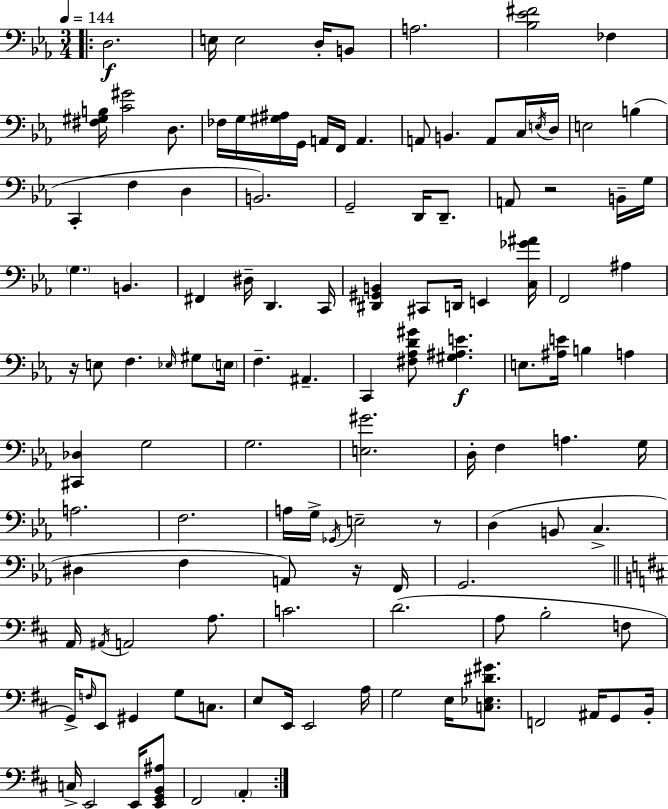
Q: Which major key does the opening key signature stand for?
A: Eb major